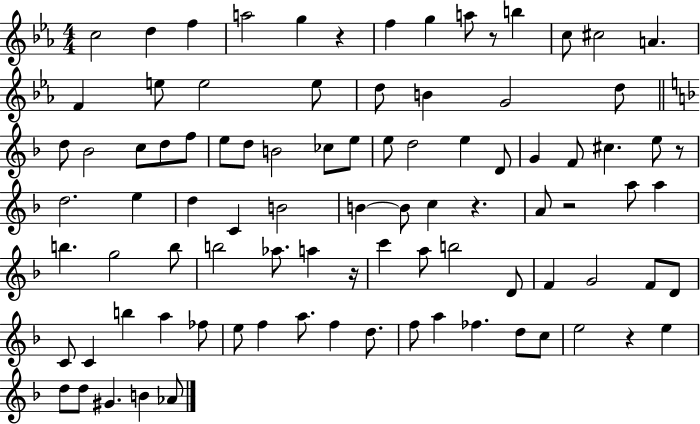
C5/h D5/q F5/q A5/h G5/q R/q F5/q G5/q A5/e R/e B5/q C5/e C#5/h A4/q. F4/q E5/e E5/h E5/e D5/e B4/q G4/h D5/e D5/e Bb4/h C5/e D5/e F5/e E5/e D5/e B4/h Cb5/e E5/e E5/e D5/h E5/q D4/e G4/q F4/e C#5/q. E5/e R/e D5/h. E5/q D5/q C4/q B4/h B4/q B4/e C5/q R/q. A4/e R/h A5/e A5/q B5/q. G5/h B5/e B5/h Ab5/e. A5/q R/s C6/q A5/e B5/h D4/e F4/q G4/h F4/e D4/e C4/e C4/q B5/q A5/q Fb5/e E5/e F5/q A5/e. F5/q D5/e. F5/e A5/q Fb5/q. D5/e C5/e E5/h R/q E5/q D5/e D5/e G#4/q. B4/q Ab4/e